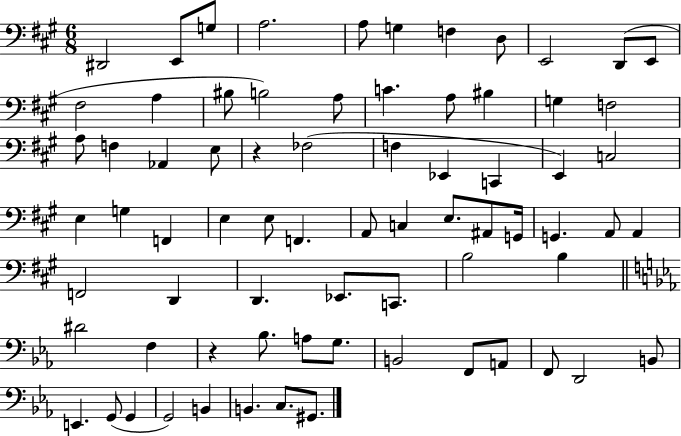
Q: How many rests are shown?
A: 2